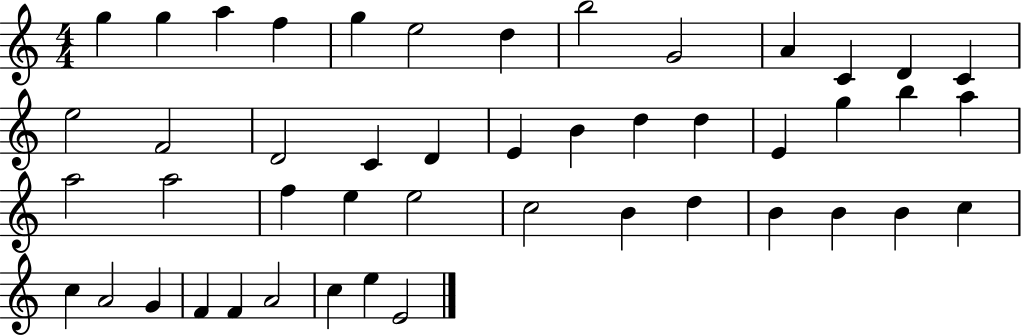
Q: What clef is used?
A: treble